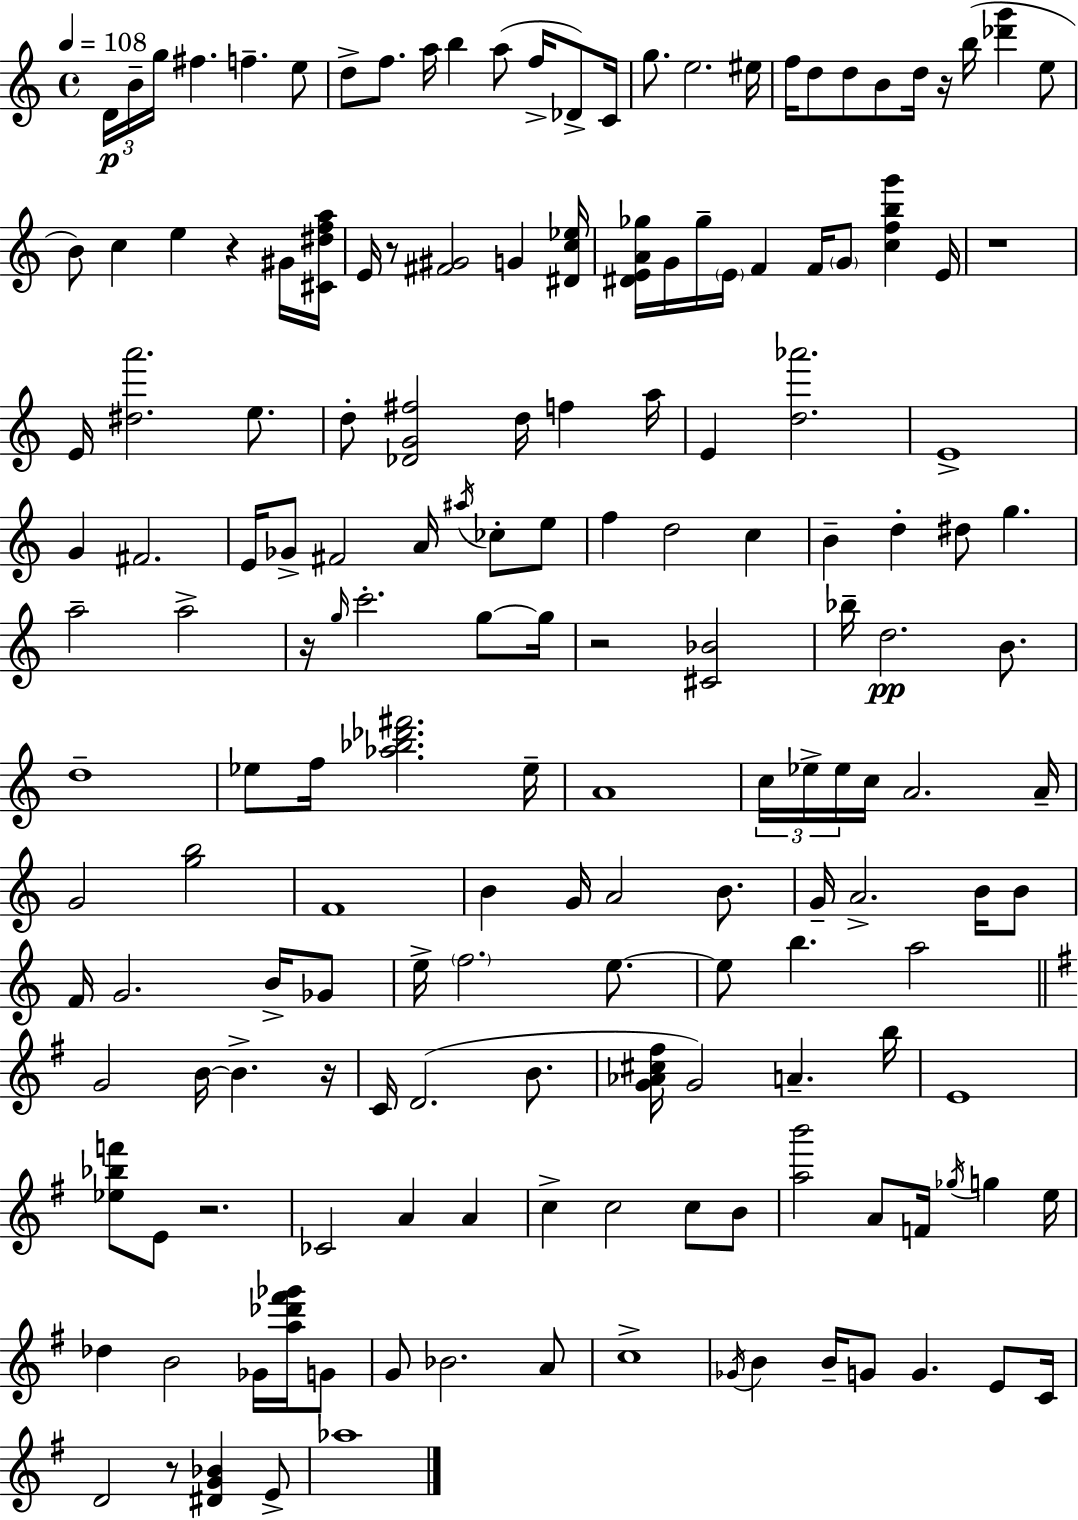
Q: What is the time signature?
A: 4/4